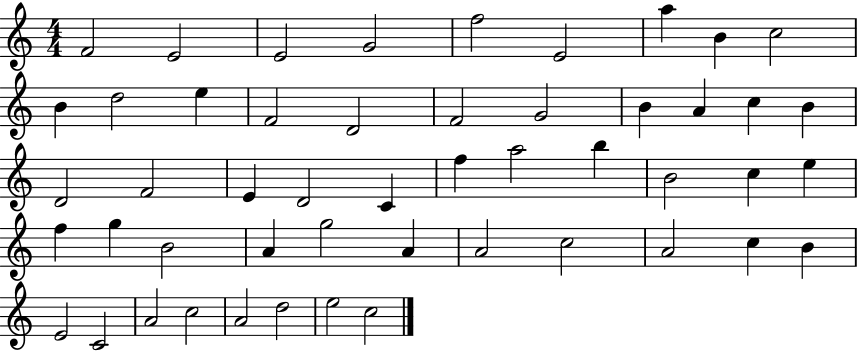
{
  \clef treble
  \numericTimeSignature
  \time 4/4
  \key c \major
  f'2 e'2 | e'2 g'2 | f''2 e'2 | a''4 b'4 c''2 | \break b'4 d''2 e''4 | f'2 d'2 | f'2 g'2 | b'4 a'4 c''4 b'4 | \break d'2 f'2 | e'4 d'2 c'4 | f''4 a''2 b''4 | b'2 c''4 e''4 | \break f''4 g''4 b'2 | a'4 g''2 a'4 | a'2 c''2 | a'2 c''4 b'4 | \break e'2 c'2 | a'2 c''2 | a'2 d''2 | e''2 c''2 | \break \bar "|."
}